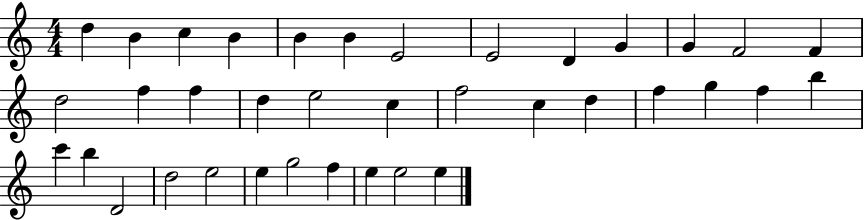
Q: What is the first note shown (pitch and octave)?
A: D5